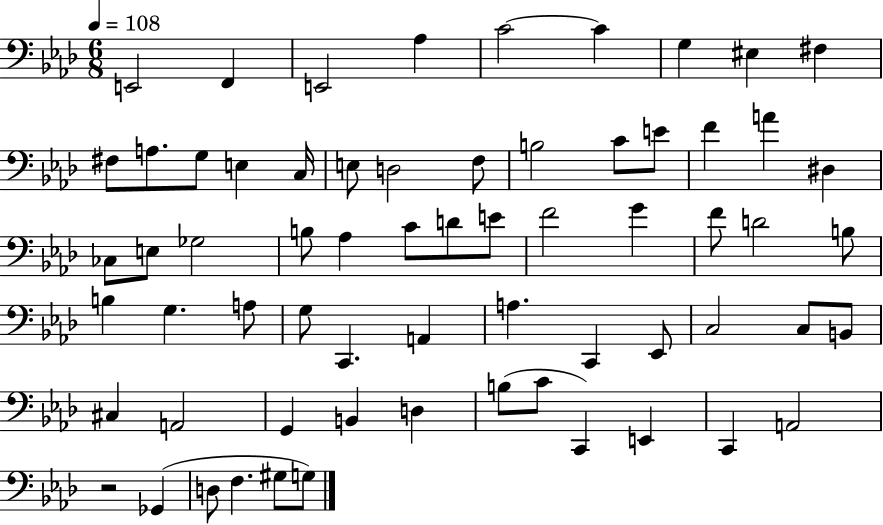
{
  \clef bass
  \numericTimeSignature
  \time 6/8
  \key aes \major
  \tempo 4 = 108
  e,2 f,4 | e,2 aes4 | c'2~ c'4 | g4 eis4 fis4 | \break fis8 a8. g8 e4 c16 | e8 d2 f8 | b2 c'8 e'8 | f'4 a'4 dis4 | \break ces8 e8 ges2 | b8 aes4 c'8 d'8 e'8 | f'2 g'4 | f'8 d'2 b8 | \break b4 g4. a8 | g8 c,4. a,4 | a4. c,4 ees,8 | c2 c8 b,8 | \break cis4 a,2 | g,4 b,4 d4 | b8( c'8 c,4) e,4 | c,4 a,2 | \break r2 ges,4( | d8 f4. gis8 g8) | \bar "|."
}